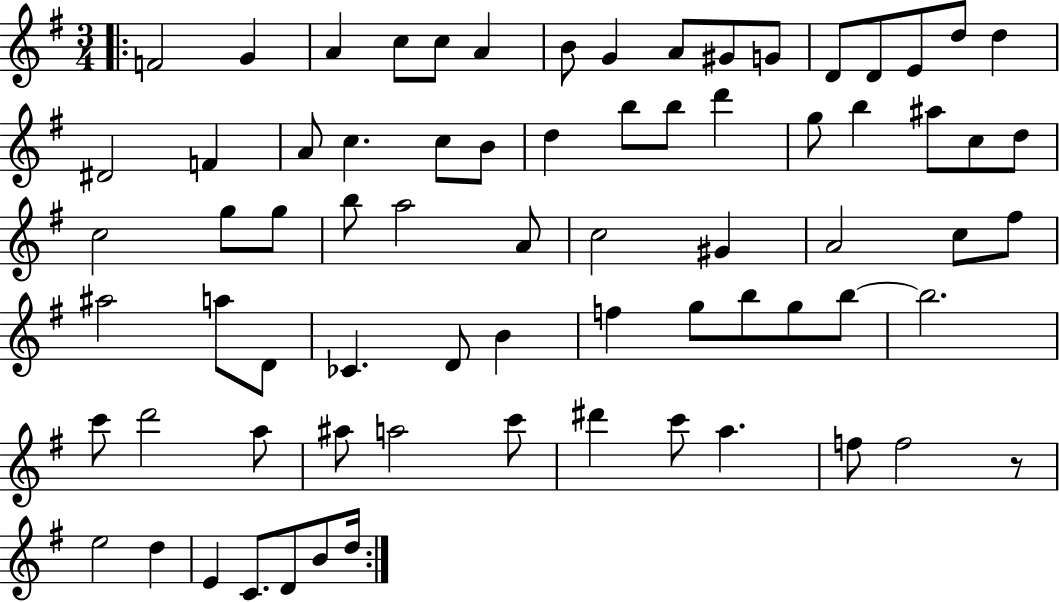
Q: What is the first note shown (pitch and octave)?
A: F4